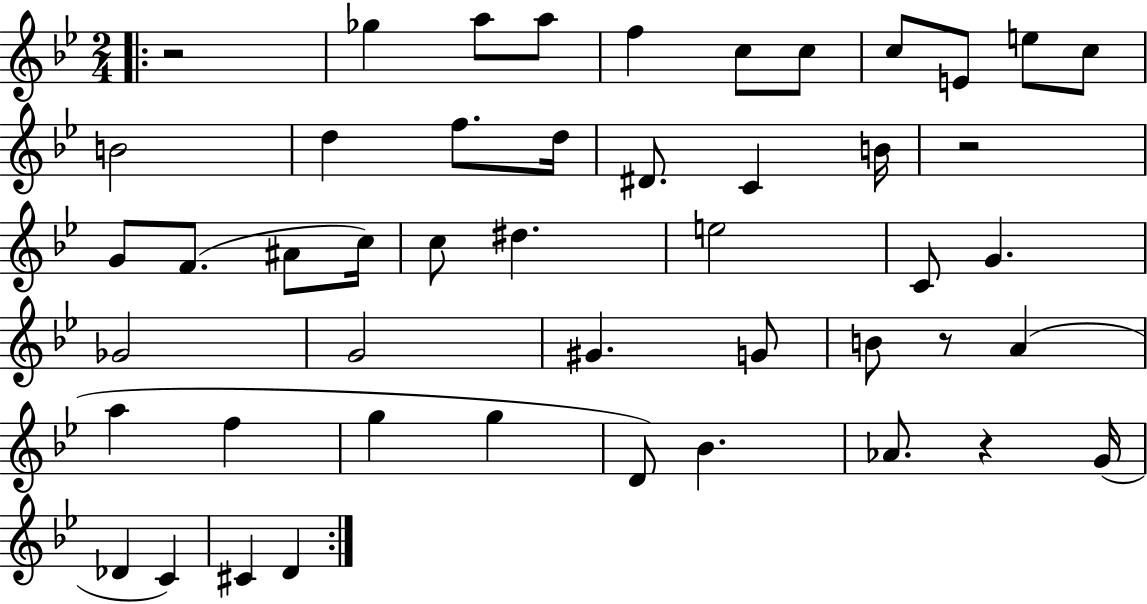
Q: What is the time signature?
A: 2/4